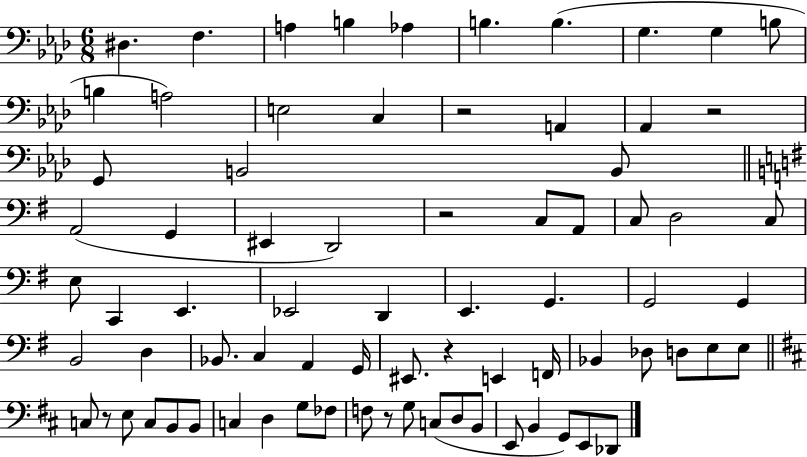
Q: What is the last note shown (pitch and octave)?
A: Db2